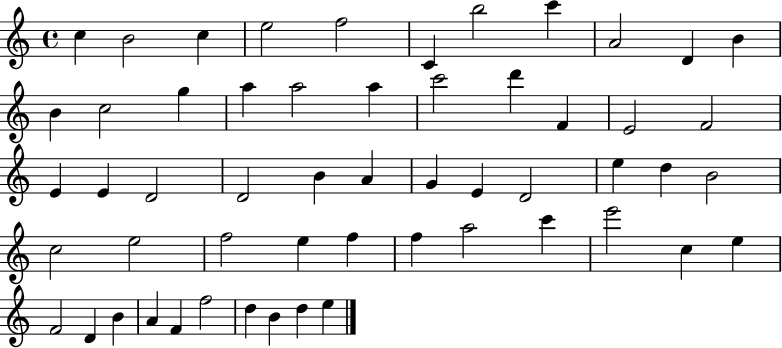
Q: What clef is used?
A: treble